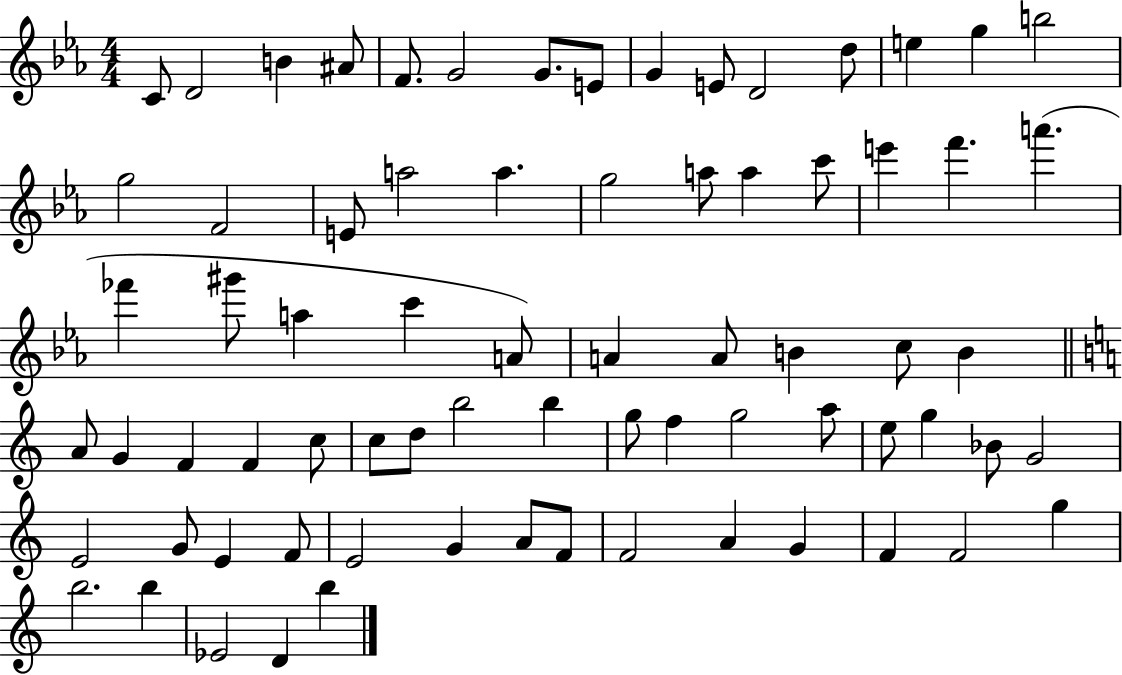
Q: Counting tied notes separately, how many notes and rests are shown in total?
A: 73